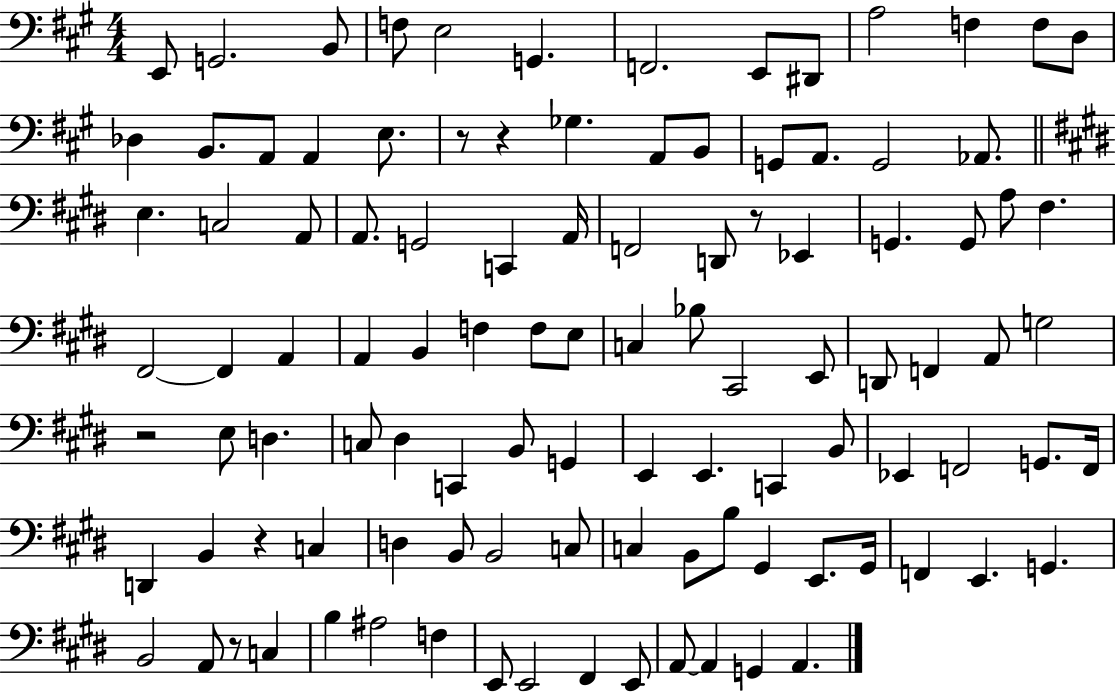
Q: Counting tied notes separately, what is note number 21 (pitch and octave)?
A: B2